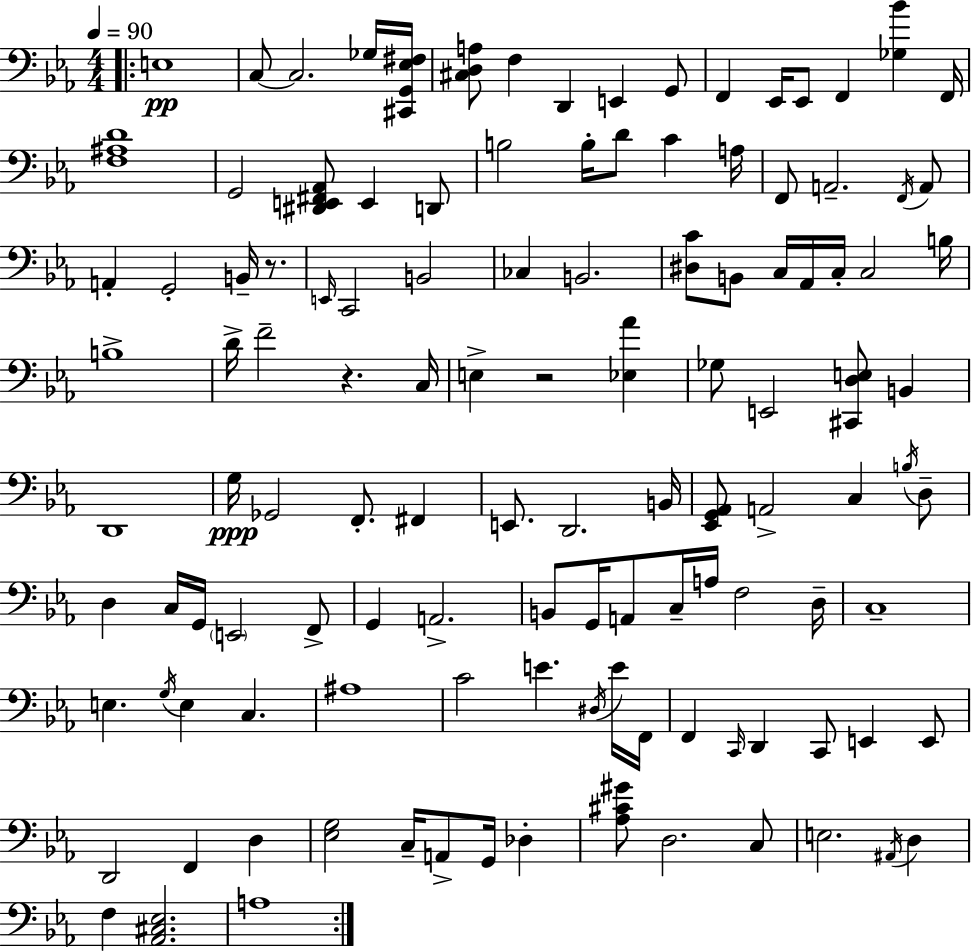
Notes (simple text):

E3/w C3/e C3/h. Gb3/s [C#2,G2,Eb3,F#3]/s [C#3,D3,A3]/e F3/q D2/q E2/q G2/e F2/q Eb2/s Eb2/e F2/q [Gb3,Bb4]/q F2/s [F3,A#3,D4]/w G2/h [D#2,E2,F#2,Ab2]/e E2/q D2/e B3/h B3/s D4/e C4/q A3/s F2/e A2/h. {F2/s} A2/e A2/q G2/h B2/s R/e. {E2/s} C2/h B2/h Cb3/q B2/h. [D#3,C4]/e B2/e C3/s Ab2/s C3/s C3/h B3/s B3/w D4/s F4/h R/q. C3/s E3/q R/h [Eb3,Ab4]/q Gb3/e E2/h [C#2,D3,E3]/e B2/q D2/w G3/s Gb2/h F2/e. F#2/q E2/e. D2/h. B2/s [Eb2,G2,Ab2]/e A2/h C3/q {B3/s} D3/e D3/q C3/s G2/s E2/h F2/e G2/q A2/h. B2/e G2/s A2/e C3/s A3/s F3/h D3/s C3/w E3/q. {G3/s} E3/q C3/q. A#3/w C4/h E4/q. {D#3/s} E4/s F2/s F2/q {C2/s} D2/q C2/e E2/q E2/e D2/h F2/q D3/q [Eb3,G3]/h C3/s A2/e G2/s Db3/q [Ab3,C#4,G#4]/e D3/h. C3/e E3/h. {A#2/s} D3/q F3/q [Ab2,C#3,Eb3]/h. A3/w